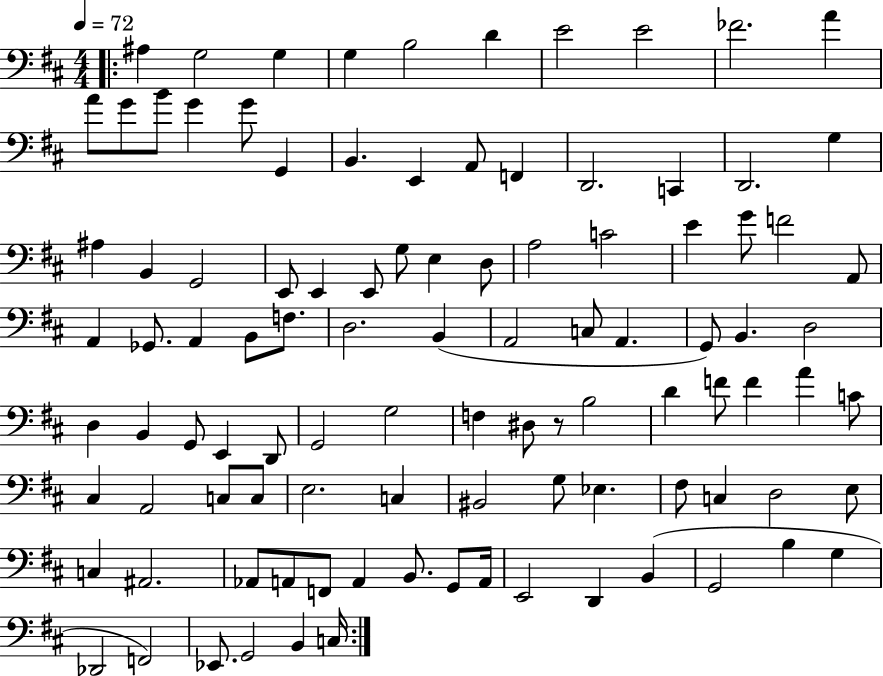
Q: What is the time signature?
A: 4/4